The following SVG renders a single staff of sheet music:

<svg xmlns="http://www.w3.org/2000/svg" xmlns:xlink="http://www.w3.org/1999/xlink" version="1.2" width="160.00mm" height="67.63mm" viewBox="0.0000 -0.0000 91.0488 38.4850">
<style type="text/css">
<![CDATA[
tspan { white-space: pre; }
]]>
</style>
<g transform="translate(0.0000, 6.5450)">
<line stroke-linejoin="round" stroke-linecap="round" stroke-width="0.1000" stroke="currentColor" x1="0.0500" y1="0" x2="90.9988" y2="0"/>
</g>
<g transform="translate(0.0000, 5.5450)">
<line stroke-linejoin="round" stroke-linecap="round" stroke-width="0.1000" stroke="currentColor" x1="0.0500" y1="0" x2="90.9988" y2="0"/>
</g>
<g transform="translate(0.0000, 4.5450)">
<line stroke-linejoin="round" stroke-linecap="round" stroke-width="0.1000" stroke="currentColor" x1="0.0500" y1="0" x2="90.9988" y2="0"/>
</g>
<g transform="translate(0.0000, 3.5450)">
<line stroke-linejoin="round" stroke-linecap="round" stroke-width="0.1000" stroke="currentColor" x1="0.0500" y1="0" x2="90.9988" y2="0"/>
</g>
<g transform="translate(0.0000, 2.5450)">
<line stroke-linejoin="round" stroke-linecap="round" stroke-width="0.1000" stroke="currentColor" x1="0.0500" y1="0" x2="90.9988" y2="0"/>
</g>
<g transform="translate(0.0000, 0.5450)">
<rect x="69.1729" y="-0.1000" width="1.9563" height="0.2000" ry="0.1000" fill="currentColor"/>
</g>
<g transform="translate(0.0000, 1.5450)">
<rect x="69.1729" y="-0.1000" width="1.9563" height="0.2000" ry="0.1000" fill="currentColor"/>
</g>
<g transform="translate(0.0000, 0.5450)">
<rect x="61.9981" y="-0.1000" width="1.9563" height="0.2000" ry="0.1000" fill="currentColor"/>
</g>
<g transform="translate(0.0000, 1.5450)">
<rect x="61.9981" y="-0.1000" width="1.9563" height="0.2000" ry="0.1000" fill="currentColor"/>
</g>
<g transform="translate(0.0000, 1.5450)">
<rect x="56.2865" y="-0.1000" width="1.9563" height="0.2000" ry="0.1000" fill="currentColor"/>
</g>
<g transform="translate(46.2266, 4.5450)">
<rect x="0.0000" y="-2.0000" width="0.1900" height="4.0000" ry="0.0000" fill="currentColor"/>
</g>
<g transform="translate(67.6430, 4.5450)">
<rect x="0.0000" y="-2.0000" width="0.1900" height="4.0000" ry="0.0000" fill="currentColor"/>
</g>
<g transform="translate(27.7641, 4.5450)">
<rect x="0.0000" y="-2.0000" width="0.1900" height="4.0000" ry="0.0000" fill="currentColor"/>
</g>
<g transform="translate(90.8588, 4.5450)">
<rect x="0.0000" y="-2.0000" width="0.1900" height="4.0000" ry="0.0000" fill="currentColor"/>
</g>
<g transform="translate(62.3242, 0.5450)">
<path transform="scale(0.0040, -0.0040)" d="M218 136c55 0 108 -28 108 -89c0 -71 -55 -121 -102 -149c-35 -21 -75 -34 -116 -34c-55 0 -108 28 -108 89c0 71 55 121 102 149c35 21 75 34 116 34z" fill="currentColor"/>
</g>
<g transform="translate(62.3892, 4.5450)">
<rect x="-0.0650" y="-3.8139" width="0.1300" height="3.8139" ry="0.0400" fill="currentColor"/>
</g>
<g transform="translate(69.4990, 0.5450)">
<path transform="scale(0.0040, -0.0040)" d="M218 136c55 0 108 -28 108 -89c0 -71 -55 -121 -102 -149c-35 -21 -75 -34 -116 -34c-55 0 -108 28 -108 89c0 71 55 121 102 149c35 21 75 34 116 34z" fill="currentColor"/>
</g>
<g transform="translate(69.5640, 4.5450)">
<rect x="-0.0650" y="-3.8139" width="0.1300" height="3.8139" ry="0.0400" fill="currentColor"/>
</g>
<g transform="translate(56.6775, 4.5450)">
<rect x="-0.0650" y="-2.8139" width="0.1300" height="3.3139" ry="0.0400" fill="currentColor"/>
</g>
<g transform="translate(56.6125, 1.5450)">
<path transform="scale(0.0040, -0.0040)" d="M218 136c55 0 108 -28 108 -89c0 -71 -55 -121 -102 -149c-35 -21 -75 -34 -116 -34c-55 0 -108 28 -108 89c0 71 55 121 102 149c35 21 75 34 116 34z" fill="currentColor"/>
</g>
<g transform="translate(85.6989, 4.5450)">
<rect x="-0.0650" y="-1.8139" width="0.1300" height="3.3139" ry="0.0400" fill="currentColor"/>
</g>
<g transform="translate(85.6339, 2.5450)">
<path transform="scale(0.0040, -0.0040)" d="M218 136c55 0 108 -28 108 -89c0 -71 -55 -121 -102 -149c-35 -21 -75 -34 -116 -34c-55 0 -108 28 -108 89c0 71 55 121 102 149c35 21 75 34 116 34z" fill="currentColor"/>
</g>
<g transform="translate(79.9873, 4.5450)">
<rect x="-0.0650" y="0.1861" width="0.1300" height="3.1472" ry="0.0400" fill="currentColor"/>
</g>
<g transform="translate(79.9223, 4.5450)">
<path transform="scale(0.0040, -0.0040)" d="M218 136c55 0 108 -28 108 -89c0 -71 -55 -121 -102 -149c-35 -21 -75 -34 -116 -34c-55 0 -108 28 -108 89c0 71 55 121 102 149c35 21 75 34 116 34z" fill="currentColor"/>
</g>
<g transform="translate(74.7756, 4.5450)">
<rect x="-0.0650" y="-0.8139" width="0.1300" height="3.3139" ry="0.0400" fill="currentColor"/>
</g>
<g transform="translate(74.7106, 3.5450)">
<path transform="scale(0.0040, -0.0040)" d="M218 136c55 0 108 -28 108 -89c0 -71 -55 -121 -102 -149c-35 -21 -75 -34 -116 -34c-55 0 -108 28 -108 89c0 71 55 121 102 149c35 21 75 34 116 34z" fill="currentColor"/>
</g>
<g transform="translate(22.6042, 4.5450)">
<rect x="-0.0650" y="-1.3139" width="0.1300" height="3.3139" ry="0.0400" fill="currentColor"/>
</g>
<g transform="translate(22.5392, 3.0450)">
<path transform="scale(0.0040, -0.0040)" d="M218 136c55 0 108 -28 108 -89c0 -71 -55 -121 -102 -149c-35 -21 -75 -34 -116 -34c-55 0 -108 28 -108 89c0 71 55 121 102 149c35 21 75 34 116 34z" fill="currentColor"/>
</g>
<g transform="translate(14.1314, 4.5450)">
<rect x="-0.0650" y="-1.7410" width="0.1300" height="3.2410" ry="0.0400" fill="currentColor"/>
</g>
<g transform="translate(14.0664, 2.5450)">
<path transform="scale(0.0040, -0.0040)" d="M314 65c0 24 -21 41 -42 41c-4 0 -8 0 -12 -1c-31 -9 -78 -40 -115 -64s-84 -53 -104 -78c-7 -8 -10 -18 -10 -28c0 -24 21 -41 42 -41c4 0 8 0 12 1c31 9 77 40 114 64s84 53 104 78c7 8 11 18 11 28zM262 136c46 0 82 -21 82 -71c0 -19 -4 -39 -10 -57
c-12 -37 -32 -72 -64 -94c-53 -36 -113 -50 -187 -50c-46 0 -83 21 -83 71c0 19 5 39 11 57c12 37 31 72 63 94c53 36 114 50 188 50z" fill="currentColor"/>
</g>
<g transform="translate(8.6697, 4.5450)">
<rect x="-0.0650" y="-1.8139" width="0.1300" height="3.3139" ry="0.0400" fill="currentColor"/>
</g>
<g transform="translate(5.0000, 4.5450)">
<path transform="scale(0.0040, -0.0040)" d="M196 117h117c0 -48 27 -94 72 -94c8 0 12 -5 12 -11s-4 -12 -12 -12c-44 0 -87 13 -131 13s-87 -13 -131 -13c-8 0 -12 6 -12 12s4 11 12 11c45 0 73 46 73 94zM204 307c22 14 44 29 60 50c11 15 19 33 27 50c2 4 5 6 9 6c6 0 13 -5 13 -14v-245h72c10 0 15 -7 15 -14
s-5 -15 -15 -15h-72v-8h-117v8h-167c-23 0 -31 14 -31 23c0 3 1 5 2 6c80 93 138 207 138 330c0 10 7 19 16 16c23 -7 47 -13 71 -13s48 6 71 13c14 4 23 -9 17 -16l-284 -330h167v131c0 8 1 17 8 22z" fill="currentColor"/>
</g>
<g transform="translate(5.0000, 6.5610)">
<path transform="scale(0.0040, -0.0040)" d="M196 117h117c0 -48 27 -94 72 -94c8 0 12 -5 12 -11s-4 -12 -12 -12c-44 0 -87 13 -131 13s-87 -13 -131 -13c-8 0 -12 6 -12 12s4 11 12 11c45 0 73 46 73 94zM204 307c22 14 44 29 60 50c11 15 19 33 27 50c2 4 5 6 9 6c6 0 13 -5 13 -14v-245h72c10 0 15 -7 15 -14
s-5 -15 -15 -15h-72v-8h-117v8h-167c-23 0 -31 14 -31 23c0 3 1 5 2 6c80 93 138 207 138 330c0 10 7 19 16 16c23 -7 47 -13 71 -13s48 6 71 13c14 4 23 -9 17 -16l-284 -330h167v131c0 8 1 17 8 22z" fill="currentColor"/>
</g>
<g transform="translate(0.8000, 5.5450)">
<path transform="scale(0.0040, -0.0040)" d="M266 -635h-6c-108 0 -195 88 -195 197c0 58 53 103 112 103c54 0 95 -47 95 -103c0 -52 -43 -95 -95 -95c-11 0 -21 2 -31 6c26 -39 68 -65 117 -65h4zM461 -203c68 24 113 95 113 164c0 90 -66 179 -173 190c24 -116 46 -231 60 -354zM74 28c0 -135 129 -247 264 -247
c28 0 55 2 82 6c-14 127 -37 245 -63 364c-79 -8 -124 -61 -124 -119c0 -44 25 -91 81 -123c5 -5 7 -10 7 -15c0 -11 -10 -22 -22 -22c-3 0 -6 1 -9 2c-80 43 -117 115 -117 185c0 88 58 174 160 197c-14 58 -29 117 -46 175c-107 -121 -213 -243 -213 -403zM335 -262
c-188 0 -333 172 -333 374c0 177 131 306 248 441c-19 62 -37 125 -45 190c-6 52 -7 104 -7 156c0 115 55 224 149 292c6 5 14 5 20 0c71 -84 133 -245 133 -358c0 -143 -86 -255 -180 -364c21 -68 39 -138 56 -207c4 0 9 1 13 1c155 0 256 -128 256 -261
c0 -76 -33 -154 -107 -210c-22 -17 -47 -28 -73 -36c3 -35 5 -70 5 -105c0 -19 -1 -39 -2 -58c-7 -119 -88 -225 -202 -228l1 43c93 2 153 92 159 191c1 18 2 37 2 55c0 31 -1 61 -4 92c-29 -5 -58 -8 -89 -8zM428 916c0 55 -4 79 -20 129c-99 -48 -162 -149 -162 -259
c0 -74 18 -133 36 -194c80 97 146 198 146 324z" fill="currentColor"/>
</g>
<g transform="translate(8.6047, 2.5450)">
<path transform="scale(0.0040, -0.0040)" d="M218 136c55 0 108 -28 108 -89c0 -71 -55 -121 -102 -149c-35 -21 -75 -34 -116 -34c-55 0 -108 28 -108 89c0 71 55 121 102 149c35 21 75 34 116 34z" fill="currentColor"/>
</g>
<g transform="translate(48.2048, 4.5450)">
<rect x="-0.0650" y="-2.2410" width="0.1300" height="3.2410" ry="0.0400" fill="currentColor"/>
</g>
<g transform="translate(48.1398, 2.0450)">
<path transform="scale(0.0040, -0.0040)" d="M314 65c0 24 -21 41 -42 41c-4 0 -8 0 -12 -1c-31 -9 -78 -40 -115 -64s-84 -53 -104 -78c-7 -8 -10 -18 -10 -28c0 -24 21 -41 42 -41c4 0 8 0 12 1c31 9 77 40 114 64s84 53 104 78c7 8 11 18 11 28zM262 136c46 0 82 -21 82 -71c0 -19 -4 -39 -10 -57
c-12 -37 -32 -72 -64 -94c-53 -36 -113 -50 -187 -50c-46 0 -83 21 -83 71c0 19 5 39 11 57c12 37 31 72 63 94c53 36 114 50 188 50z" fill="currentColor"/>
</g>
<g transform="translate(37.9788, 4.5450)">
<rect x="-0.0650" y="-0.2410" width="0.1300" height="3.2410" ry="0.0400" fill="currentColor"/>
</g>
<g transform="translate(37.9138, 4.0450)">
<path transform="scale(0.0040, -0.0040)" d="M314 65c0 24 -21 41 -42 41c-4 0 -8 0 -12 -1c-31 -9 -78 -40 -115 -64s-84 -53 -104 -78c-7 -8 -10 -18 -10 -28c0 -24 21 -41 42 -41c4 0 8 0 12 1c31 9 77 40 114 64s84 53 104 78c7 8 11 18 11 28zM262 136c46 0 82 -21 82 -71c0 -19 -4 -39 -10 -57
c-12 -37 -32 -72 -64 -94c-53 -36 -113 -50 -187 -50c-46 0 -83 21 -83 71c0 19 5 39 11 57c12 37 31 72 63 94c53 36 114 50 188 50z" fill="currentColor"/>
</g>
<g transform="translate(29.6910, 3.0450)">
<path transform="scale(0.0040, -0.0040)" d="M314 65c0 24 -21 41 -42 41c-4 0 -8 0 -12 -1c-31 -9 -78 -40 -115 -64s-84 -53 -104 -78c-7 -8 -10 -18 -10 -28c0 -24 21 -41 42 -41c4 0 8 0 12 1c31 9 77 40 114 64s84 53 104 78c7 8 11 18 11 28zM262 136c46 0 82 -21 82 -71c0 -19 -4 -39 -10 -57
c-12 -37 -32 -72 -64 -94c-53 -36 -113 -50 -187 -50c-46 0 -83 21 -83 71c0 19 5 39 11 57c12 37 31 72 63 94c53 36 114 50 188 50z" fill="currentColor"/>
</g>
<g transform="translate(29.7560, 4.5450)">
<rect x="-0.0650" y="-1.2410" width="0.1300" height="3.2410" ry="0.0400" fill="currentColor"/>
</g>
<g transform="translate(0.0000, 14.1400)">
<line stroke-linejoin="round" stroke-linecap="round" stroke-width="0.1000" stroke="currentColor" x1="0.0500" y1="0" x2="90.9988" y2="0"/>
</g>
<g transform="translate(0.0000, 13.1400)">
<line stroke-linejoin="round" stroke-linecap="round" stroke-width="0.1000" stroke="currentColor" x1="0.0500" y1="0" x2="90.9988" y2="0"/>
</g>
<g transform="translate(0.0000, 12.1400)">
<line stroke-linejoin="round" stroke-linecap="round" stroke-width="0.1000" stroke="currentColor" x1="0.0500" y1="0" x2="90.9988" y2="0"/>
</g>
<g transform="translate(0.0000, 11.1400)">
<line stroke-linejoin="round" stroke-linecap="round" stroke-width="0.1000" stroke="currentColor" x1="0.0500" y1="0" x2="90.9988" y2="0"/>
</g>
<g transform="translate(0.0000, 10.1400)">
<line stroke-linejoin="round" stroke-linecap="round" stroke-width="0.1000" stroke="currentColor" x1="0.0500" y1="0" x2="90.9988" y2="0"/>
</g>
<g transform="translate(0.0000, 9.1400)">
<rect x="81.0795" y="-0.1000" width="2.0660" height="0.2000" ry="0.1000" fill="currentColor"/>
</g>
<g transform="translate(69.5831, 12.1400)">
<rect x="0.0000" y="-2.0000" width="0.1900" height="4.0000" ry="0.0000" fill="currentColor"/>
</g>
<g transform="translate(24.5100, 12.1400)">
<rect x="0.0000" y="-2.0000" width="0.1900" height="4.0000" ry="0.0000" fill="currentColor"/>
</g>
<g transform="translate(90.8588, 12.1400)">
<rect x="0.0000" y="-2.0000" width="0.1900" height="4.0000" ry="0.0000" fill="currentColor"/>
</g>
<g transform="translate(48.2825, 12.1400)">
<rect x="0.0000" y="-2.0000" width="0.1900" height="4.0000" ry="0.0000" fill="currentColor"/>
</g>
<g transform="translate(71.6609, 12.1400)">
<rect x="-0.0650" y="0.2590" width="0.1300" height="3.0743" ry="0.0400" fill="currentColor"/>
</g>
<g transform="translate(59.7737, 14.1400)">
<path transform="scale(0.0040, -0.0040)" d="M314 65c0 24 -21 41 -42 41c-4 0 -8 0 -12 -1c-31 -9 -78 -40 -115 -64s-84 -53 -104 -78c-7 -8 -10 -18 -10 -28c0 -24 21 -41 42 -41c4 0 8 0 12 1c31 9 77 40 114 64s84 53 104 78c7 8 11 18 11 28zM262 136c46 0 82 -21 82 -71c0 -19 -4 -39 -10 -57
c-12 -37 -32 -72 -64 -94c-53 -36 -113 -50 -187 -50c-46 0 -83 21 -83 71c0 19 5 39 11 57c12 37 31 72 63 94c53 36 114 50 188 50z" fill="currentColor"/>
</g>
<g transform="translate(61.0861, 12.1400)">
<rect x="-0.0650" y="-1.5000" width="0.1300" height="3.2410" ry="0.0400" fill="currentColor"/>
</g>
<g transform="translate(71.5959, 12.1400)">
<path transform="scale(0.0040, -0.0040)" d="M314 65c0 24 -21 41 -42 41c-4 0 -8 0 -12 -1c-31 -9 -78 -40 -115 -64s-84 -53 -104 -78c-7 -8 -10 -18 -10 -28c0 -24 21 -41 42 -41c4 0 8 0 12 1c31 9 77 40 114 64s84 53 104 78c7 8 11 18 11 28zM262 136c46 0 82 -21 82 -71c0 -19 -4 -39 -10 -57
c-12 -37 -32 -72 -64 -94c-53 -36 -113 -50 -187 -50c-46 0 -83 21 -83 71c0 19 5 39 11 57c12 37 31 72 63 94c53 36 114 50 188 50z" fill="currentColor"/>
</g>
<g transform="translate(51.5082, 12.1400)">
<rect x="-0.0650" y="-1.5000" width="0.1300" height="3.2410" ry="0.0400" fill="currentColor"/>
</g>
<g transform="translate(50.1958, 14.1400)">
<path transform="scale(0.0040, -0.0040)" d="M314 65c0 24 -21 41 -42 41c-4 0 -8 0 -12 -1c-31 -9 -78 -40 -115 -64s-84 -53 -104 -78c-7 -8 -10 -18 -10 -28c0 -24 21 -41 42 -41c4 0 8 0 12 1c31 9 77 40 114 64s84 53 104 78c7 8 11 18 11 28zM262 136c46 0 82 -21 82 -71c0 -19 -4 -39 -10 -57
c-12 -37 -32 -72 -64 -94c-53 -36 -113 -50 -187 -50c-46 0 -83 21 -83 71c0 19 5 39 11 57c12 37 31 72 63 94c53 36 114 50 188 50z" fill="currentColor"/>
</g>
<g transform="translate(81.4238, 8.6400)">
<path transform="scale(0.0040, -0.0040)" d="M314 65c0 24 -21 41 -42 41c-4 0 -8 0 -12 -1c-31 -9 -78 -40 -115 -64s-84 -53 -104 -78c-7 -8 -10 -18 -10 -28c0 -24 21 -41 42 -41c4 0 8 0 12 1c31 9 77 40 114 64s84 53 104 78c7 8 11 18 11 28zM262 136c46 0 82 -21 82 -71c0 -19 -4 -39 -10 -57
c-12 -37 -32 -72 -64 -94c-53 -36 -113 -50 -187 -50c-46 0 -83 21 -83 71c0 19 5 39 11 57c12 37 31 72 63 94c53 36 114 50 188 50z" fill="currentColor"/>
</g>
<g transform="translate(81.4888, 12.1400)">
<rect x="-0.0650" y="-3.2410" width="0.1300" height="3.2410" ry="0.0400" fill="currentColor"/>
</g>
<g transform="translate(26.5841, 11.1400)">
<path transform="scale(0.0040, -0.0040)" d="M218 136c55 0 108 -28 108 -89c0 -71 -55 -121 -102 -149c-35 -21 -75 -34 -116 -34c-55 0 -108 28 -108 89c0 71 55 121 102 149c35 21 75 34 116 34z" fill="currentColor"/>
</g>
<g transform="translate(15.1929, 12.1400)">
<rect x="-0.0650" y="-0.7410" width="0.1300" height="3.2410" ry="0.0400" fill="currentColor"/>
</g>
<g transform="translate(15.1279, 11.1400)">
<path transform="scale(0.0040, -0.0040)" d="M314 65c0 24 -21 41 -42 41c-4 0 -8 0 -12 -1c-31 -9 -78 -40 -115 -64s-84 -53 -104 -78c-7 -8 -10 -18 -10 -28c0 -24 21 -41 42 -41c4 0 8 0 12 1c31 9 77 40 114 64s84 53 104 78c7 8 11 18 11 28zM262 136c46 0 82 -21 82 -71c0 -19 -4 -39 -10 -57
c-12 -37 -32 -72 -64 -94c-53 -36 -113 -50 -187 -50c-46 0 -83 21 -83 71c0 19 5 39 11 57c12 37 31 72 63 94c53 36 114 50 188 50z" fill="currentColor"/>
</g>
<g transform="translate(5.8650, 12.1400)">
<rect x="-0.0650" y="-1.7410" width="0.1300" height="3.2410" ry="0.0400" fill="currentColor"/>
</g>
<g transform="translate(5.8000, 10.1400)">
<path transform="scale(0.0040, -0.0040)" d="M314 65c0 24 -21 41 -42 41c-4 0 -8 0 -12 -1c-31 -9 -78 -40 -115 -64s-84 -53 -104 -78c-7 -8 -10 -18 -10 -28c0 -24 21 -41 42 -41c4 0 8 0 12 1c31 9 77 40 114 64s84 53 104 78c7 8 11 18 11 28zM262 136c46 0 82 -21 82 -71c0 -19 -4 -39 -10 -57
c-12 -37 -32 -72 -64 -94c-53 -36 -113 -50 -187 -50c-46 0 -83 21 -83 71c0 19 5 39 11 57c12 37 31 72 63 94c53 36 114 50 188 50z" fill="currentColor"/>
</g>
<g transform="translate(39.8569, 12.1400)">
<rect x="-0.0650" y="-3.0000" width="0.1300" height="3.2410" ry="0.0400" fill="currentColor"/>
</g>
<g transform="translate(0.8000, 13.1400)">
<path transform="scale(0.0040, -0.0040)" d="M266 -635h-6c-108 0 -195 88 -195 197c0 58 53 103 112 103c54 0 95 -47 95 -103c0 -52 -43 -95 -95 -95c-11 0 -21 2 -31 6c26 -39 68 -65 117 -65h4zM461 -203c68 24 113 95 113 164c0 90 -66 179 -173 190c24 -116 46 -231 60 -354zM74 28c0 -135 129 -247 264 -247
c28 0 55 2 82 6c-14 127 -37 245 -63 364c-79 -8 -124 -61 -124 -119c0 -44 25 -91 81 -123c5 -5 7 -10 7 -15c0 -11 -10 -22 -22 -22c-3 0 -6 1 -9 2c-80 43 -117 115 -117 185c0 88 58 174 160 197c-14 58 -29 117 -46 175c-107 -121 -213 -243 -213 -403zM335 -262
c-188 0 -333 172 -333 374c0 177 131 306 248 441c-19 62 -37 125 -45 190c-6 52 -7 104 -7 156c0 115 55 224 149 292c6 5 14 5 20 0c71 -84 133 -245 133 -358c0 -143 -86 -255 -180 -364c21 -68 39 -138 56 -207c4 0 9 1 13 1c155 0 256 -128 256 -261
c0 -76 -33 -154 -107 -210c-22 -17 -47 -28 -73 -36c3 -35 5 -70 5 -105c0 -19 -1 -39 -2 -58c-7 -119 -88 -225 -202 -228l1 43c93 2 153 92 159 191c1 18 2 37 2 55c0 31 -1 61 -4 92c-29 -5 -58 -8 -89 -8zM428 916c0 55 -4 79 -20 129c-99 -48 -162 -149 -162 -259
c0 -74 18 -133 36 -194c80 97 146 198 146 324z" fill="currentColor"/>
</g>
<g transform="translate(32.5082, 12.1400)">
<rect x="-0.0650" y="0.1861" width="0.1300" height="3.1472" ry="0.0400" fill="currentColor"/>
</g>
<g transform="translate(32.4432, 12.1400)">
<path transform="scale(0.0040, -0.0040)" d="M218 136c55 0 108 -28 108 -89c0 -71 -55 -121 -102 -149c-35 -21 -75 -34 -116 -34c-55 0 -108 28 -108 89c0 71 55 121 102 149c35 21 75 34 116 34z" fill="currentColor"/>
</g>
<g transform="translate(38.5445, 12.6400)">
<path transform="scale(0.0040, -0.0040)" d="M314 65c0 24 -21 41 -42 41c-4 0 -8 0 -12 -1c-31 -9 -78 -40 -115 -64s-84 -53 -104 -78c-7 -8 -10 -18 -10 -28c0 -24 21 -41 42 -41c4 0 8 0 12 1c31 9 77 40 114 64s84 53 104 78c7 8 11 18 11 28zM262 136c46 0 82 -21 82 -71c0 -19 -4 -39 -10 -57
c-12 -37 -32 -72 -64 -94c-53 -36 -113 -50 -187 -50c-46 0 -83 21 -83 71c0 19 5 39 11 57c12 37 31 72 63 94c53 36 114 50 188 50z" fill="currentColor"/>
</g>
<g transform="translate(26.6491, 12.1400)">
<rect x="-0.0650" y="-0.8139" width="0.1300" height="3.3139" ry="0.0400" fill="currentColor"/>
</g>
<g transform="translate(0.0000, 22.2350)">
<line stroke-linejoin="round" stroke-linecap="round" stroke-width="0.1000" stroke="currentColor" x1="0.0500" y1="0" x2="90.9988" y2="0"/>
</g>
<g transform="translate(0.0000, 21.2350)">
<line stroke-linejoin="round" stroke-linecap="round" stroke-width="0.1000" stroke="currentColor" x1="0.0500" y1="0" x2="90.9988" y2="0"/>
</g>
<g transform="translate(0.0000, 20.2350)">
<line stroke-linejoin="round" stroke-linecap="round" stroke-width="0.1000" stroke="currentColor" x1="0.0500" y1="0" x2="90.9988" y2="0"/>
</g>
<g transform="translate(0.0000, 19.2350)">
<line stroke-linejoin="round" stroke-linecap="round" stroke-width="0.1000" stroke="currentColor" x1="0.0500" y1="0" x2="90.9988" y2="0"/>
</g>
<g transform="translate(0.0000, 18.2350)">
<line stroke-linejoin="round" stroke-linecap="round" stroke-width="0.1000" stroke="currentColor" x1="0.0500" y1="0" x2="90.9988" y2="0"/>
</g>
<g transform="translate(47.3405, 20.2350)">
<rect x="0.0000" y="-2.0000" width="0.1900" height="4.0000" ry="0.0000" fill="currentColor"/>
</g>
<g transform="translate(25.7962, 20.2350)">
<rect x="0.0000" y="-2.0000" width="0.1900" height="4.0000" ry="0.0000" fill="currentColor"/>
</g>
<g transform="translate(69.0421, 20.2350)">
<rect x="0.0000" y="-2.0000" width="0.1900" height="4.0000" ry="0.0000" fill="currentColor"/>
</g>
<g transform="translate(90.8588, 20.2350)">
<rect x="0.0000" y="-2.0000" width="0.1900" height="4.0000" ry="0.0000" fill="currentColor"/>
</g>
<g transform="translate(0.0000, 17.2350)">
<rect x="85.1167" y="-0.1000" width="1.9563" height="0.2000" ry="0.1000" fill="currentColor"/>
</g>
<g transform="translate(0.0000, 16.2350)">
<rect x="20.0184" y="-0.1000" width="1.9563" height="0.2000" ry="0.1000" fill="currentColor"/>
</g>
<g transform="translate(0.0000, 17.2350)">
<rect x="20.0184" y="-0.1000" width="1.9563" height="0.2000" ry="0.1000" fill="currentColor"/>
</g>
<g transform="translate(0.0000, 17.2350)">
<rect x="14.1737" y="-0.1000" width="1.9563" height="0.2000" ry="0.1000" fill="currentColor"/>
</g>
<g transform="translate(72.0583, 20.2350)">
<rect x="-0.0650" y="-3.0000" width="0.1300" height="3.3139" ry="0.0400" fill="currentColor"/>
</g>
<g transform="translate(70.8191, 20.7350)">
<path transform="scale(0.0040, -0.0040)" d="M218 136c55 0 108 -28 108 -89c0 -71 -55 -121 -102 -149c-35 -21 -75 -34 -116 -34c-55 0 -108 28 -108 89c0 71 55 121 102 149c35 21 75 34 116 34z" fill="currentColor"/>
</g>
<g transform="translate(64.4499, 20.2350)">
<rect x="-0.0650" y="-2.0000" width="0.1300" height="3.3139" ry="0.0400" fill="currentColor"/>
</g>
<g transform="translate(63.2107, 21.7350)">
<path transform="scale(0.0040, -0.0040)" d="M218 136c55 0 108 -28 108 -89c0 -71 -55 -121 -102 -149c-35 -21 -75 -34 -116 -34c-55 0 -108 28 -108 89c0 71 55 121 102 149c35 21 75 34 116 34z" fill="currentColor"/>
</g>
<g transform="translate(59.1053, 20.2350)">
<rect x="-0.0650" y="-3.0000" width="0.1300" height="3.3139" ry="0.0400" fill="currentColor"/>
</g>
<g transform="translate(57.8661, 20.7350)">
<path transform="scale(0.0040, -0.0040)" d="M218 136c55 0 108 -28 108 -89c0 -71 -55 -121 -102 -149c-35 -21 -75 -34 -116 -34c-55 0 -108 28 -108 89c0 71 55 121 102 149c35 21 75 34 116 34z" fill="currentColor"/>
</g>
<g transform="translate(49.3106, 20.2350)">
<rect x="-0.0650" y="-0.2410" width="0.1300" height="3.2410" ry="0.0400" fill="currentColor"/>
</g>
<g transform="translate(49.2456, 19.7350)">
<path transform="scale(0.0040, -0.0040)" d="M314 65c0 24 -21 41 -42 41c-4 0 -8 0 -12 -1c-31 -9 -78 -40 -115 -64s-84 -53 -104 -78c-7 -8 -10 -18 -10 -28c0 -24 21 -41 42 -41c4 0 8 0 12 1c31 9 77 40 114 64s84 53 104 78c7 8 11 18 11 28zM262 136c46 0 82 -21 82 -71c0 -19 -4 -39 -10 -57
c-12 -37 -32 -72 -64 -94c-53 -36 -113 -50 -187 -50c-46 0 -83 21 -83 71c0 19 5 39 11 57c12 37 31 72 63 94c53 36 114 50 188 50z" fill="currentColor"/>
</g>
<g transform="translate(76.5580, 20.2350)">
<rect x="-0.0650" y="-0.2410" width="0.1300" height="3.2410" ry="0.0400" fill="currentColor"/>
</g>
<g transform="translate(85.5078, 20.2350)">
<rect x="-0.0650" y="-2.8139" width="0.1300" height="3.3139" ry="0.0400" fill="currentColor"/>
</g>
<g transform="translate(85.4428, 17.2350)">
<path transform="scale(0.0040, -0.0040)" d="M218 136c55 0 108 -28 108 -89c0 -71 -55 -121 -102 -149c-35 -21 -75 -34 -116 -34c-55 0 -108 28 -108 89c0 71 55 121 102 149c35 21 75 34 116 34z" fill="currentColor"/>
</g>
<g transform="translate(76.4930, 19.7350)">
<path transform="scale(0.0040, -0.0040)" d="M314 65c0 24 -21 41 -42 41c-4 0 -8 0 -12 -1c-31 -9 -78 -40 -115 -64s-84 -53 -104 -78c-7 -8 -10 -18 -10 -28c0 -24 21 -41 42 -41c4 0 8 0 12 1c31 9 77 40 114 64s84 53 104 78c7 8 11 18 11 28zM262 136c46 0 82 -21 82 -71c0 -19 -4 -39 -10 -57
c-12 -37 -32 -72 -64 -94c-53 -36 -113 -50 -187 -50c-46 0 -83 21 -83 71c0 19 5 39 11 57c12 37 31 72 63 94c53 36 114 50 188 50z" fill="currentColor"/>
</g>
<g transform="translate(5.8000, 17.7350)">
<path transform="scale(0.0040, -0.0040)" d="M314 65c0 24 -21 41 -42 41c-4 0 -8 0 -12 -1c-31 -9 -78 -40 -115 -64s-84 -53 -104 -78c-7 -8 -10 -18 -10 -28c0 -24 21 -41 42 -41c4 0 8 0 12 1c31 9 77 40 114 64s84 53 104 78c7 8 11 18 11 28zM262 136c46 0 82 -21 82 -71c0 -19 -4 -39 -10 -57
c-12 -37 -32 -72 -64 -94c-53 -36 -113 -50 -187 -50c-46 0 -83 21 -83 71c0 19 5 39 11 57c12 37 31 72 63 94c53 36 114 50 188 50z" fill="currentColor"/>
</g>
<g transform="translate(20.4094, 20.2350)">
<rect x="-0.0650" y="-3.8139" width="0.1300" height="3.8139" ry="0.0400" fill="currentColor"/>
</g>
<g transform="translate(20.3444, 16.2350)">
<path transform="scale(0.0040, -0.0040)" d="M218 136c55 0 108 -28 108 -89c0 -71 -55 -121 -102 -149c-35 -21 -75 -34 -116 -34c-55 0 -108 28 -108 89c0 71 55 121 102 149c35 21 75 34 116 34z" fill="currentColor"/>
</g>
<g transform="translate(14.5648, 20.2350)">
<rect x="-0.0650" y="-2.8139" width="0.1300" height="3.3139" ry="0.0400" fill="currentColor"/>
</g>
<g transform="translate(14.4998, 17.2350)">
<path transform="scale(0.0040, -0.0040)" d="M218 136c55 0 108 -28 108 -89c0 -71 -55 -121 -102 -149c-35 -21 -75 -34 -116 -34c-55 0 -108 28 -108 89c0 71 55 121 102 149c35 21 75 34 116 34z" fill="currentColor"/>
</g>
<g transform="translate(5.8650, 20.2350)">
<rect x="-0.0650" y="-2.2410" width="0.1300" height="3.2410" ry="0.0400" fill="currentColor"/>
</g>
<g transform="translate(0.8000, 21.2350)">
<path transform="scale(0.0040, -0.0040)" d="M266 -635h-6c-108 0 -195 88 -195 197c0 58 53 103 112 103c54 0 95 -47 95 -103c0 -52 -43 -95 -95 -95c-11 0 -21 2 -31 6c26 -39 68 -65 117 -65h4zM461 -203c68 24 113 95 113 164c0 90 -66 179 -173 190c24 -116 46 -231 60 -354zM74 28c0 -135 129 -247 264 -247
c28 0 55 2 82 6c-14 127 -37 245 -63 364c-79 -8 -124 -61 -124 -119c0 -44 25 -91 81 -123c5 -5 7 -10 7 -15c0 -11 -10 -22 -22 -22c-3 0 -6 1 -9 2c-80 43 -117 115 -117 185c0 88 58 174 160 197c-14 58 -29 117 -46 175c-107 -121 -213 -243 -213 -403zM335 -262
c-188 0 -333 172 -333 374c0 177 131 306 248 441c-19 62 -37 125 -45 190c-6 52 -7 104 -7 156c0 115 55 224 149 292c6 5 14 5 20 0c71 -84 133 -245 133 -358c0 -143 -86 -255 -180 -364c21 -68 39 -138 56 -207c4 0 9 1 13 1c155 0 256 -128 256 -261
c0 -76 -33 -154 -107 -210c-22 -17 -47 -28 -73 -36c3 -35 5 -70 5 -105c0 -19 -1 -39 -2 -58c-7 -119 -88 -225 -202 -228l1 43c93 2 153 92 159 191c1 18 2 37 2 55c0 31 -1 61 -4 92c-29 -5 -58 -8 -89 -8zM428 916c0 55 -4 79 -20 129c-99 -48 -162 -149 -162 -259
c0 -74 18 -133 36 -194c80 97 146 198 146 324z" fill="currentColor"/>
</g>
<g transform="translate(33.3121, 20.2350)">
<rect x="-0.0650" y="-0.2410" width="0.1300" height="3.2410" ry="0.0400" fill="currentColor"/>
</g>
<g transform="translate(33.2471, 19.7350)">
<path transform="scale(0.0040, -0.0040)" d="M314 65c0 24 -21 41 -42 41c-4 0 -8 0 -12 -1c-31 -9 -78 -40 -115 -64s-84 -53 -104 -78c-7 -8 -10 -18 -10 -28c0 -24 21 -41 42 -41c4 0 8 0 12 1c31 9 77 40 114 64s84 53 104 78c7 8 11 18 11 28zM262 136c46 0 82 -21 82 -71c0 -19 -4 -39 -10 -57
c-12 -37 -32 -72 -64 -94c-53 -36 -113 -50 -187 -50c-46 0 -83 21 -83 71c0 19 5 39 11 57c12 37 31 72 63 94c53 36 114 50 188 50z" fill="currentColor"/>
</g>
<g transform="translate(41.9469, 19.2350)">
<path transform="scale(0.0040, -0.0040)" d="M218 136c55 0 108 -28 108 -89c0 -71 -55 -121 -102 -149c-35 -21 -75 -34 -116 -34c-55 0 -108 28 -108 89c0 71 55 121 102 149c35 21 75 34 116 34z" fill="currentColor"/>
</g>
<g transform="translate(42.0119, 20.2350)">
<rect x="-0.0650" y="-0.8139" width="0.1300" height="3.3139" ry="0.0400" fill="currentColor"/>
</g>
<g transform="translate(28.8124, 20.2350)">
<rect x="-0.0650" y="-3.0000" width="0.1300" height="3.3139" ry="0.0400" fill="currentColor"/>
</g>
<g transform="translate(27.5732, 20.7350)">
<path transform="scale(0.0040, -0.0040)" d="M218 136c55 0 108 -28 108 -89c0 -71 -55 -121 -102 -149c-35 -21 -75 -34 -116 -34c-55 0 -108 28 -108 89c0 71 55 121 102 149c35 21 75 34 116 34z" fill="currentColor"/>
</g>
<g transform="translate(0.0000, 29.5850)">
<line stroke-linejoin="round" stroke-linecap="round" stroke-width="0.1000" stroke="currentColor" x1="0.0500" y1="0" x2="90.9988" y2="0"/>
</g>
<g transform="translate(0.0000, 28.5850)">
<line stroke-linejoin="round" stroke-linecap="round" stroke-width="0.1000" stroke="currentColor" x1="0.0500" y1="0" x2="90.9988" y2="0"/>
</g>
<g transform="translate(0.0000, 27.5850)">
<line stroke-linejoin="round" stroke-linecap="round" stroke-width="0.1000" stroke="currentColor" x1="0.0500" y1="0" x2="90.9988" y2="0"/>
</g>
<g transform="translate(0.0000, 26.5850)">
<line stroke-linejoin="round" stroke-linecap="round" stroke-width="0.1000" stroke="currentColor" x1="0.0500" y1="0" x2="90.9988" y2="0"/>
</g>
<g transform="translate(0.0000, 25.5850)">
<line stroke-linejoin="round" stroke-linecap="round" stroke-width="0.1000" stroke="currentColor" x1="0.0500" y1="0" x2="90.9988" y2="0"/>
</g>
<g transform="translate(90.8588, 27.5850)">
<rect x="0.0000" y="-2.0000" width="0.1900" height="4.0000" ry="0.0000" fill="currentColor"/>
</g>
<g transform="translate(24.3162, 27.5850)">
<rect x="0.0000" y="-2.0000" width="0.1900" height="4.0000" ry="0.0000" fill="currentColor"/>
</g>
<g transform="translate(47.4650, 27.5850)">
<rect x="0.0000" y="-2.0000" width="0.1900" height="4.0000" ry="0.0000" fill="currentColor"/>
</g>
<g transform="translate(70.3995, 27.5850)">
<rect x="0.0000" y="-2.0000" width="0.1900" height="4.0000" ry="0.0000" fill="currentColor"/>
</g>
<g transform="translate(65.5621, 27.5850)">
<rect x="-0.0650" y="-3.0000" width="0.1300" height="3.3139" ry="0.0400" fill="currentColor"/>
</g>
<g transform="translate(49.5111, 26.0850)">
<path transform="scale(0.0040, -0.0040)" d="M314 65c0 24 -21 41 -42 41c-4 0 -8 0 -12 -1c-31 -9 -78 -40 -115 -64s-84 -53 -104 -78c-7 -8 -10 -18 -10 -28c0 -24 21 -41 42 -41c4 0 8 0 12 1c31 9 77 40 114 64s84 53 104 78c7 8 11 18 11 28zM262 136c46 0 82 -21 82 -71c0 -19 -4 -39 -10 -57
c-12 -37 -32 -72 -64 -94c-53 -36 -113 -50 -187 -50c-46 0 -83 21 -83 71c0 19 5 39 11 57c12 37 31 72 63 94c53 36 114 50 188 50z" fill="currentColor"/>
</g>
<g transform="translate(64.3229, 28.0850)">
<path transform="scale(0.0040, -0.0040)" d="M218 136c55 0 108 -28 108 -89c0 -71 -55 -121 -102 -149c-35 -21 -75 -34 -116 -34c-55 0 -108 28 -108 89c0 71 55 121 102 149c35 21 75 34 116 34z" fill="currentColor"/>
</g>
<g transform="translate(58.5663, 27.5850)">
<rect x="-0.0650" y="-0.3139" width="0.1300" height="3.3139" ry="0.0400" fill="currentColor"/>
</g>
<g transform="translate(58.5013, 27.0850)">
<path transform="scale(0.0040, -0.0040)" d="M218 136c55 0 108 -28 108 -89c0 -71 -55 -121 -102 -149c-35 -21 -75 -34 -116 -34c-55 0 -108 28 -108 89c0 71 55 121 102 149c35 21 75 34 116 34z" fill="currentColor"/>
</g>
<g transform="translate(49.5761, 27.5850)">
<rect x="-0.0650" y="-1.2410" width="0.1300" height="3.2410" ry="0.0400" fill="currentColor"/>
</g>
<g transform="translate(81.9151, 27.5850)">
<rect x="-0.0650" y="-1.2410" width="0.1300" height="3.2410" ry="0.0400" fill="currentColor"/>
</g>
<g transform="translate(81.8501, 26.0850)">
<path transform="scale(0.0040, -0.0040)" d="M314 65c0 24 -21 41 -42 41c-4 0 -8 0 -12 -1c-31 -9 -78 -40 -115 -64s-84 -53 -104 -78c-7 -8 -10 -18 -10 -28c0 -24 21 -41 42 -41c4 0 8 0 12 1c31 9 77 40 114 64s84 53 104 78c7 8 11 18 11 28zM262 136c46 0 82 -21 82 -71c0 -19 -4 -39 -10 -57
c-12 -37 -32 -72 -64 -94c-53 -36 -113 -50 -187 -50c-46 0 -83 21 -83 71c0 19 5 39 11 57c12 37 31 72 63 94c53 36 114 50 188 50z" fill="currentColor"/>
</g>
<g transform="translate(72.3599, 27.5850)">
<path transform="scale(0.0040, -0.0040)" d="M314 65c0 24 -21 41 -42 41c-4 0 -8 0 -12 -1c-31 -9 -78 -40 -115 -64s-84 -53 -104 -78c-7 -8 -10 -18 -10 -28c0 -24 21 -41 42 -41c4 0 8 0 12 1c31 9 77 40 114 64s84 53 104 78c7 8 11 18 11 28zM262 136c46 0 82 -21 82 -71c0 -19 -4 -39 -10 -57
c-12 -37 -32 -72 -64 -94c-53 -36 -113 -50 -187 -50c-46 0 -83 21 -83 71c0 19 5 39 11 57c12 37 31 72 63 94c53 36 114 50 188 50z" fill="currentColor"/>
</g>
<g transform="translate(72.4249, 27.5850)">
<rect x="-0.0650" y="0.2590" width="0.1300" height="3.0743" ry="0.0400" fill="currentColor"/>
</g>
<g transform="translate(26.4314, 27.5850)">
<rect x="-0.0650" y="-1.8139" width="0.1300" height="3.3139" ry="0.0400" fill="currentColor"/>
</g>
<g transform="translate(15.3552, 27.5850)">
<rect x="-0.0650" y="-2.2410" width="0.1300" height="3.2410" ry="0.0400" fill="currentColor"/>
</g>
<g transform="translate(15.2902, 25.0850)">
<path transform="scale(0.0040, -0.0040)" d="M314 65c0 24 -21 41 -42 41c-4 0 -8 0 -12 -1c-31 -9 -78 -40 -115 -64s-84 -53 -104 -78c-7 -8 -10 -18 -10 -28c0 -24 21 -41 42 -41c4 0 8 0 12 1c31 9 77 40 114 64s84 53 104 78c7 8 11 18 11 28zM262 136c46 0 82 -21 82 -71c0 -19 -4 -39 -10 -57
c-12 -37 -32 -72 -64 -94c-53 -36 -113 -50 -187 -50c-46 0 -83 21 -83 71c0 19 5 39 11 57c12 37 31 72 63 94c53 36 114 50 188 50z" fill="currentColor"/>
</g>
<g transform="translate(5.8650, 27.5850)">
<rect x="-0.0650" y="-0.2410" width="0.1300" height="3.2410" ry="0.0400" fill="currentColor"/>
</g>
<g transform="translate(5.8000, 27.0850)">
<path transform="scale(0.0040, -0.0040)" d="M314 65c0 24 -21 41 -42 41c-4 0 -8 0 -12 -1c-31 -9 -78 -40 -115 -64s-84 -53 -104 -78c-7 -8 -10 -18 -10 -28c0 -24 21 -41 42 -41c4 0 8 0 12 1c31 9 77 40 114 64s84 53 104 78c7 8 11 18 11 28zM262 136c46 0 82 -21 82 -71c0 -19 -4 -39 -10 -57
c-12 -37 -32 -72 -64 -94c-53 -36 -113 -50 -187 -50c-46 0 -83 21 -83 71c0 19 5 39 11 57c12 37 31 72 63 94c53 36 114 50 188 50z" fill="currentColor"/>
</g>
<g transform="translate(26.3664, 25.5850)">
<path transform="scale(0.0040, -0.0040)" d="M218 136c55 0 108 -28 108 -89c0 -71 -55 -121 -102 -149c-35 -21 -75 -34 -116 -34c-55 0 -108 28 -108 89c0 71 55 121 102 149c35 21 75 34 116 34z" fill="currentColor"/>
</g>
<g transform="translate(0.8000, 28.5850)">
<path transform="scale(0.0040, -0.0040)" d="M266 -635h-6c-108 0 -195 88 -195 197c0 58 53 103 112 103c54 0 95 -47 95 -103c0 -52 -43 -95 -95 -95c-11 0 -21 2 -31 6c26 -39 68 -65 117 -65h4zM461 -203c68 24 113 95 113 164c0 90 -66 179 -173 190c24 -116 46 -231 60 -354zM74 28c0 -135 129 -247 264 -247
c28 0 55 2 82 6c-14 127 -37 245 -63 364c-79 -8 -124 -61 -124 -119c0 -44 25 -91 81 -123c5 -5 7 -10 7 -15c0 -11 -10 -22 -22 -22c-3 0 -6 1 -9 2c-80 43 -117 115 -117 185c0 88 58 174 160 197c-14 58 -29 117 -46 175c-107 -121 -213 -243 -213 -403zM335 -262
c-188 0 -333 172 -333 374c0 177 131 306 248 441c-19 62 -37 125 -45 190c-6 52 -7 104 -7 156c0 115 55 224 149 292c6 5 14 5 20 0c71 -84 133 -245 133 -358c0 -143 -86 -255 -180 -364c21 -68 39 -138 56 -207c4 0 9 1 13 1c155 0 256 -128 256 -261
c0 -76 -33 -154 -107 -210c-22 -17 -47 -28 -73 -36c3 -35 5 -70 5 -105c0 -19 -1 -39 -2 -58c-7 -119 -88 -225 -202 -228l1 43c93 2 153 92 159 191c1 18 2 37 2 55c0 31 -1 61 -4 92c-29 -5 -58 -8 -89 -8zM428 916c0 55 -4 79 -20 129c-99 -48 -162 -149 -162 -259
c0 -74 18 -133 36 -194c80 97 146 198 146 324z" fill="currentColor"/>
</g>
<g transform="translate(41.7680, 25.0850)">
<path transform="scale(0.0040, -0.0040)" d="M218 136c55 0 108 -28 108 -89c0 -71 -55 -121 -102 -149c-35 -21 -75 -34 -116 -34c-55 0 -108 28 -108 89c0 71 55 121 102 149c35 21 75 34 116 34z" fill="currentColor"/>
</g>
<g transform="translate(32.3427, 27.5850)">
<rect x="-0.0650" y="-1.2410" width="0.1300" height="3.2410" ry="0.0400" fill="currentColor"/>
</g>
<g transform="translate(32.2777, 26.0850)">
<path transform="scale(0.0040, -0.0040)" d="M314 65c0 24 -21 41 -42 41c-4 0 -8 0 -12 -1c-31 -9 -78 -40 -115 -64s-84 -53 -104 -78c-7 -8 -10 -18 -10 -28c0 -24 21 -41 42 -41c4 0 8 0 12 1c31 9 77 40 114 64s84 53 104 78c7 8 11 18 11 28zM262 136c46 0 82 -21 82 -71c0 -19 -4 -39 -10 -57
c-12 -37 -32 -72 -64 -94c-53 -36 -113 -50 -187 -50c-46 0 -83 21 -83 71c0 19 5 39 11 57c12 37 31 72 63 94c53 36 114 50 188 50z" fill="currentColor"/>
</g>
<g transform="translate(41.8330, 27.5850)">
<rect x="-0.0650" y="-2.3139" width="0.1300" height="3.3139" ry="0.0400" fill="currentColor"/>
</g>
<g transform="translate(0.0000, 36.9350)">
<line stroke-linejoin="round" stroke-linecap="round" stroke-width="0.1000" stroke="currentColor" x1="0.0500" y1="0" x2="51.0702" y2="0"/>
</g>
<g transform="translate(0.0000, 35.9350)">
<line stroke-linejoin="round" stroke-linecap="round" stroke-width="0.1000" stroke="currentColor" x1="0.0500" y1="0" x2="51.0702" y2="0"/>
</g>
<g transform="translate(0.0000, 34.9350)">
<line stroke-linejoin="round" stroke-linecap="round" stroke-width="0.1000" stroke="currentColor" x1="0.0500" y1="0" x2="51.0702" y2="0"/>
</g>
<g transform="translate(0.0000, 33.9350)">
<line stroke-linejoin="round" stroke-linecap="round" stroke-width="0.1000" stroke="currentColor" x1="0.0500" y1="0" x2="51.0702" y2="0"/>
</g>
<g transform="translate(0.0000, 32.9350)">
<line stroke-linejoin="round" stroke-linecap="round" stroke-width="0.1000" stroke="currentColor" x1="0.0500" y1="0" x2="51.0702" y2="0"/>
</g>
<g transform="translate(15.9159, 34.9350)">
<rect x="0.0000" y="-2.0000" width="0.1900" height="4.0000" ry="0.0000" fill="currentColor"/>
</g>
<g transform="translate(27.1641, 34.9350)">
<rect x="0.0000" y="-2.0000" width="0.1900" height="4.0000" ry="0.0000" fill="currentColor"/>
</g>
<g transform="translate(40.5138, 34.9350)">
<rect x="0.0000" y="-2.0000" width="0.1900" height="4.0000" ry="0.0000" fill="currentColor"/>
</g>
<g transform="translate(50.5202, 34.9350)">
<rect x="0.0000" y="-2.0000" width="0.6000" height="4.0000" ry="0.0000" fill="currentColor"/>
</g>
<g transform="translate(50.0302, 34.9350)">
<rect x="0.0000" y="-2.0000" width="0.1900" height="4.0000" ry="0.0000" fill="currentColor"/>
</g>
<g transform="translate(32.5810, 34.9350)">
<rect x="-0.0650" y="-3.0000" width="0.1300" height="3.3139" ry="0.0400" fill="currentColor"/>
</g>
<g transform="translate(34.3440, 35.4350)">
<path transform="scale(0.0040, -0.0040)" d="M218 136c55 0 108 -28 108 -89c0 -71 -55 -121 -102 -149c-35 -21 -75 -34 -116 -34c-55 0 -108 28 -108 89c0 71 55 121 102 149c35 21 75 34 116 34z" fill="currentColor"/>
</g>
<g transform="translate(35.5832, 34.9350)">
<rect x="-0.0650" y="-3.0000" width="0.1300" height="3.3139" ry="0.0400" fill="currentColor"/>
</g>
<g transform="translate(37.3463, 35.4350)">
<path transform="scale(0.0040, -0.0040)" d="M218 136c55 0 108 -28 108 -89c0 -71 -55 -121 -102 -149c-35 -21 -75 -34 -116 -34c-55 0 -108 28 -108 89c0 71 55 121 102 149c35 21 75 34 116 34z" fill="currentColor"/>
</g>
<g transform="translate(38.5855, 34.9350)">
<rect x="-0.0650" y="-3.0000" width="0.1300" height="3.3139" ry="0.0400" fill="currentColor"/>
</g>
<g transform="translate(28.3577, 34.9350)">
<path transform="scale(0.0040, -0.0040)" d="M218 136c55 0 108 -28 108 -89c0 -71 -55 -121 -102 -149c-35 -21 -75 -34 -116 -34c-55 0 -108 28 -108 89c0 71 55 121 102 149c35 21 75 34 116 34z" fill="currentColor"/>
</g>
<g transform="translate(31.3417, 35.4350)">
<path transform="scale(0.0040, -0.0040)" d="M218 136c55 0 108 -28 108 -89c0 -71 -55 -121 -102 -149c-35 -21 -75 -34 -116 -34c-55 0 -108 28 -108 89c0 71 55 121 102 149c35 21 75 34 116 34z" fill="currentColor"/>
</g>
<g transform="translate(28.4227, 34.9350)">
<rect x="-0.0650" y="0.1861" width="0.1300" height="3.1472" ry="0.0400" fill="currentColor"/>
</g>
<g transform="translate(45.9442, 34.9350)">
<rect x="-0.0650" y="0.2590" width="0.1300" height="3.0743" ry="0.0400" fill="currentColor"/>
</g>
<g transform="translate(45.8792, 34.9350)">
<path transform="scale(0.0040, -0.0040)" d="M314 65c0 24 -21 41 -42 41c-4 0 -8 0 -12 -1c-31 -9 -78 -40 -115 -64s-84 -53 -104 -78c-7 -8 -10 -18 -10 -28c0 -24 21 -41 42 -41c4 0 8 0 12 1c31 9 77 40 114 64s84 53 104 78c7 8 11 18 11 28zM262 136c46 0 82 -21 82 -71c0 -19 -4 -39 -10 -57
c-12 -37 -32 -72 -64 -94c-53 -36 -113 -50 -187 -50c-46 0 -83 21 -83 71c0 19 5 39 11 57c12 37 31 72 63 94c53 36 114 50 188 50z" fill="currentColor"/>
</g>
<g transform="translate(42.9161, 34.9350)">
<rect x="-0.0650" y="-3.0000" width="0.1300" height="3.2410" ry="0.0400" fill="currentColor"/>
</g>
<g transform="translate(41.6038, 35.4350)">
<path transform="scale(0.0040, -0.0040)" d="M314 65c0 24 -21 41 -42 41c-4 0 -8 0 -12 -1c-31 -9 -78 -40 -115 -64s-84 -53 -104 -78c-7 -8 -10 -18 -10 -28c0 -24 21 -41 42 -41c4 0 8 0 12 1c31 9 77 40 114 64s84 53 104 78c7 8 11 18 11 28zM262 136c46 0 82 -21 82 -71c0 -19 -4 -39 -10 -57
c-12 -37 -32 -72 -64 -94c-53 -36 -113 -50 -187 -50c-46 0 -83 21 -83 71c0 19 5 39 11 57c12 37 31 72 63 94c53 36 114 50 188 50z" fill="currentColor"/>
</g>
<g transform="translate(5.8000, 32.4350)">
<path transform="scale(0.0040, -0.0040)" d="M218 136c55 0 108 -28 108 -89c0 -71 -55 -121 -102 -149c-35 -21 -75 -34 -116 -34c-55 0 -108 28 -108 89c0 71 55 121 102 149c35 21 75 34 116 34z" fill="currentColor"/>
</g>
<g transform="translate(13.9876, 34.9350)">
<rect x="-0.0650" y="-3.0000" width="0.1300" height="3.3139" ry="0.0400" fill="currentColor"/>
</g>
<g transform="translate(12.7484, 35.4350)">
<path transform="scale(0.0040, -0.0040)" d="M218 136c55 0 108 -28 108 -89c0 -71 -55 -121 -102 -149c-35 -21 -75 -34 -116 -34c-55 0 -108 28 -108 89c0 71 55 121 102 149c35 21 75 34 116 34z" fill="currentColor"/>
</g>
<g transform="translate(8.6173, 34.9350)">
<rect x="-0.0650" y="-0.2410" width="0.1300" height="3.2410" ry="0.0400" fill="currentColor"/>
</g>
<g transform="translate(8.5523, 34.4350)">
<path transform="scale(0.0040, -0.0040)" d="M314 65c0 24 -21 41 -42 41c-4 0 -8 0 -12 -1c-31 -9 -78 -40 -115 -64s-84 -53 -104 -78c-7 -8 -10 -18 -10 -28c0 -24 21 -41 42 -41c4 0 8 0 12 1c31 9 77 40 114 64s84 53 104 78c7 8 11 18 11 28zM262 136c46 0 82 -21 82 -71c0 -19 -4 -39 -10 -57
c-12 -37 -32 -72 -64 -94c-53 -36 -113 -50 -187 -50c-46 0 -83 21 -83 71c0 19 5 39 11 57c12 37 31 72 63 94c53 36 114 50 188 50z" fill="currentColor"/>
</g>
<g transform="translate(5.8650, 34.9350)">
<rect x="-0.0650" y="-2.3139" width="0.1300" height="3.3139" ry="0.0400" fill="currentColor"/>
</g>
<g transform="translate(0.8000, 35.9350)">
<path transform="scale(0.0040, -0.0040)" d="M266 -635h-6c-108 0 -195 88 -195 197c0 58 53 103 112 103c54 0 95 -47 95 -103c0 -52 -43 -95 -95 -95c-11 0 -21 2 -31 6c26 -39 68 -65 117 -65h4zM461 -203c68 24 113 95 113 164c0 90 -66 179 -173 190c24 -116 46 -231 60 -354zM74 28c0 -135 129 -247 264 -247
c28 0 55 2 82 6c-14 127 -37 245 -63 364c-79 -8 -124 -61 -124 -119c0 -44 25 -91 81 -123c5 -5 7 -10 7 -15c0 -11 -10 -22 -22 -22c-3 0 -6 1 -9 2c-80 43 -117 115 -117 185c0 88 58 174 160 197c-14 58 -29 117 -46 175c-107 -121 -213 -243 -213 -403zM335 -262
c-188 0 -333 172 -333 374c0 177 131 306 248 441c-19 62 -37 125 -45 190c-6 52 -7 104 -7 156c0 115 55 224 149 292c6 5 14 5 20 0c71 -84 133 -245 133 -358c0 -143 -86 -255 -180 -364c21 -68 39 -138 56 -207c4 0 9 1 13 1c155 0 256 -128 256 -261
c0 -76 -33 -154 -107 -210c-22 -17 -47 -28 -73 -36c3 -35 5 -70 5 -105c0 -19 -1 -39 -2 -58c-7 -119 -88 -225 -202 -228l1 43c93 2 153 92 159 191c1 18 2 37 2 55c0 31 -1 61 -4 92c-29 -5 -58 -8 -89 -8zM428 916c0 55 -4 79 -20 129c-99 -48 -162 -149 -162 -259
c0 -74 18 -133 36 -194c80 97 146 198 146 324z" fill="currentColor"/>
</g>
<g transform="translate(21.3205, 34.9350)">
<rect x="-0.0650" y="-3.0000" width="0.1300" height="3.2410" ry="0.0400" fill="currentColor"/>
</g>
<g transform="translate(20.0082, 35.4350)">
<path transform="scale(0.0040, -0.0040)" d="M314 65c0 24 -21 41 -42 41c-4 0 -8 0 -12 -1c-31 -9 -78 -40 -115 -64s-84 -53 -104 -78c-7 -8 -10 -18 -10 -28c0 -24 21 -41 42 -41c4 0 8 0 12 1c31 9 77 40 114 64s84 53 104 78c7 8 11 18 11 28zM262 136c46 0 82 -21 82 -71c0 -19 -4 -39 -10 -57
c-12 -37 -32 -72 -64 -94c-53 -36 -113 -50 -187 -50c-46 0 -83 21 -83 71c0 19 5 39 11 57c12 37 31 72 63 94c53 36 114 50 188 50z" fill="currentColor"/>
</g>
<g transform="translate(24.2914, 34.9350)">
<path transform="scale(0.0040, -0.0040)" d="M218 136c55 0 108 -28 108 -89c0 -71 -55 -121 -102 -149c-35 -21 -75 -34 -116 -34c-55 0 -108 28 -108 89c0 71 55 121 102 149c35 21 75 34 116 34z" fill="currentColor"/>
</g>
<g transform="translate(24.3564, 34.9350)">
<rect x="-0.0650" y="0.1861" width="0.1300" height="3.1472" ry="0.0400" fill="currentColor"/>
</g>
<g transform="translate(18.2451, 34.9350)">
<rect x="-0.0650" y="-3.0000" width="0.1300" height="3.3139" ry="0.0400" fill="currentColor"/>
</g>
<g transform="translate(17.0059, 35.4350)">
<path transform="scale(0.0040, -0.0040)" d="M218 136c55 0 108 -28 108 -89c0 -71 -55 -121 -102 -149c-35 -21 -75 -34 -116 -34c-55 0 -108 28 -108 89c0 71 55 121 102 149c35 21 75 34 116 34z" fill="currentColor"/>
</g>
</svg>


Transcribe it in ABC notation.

X:1
T:
M:4/4
L:1/8
K:C
f2 f4 e2 | e4 c4 | g4 a2 c'2 | c'2 d2 B2 f2 |
f4 d4 | d2 B2 A4 | E4 E4 | B4 b4 |
g4 a2 c'2 | A2 c4 d2 | c4 A2 F2 | A2 c4 a2 |
c4 g4 | f2 e4 g2 | e4 c2 A2 | B4 e4 |
g2 c4 A2 | A2 A4 B2 | B2 A2 A2 A2 | A4 B4 |]